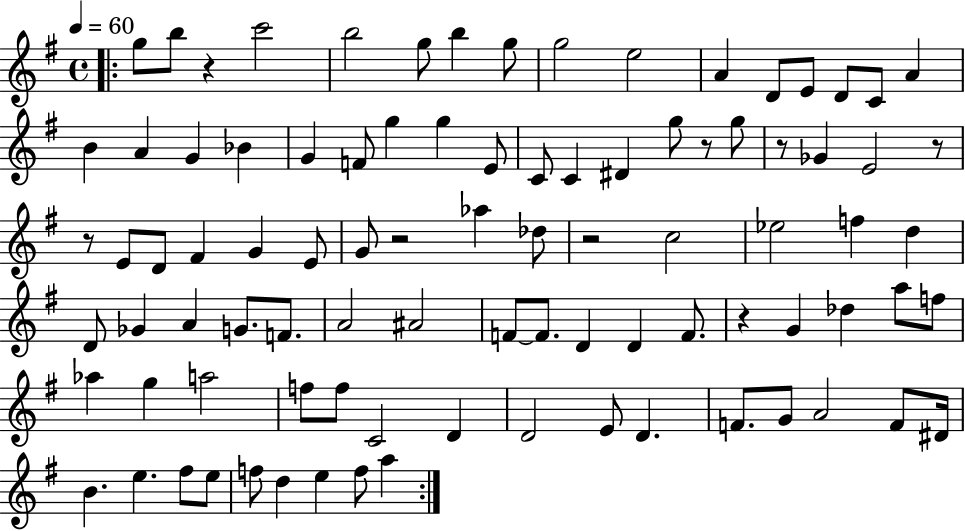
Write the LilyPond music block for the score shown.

{
  \clef treble
  \time 4/4
  \defaultTimeSignature
  \key g \major
  \tempo 4 = 60
  \repeat volta 2 { \bar ".|:" g''8 b''8 r4 c'''2 | b''2 g''8 b''4 g''8 | g''2 e''2 | a'4 d'8 e'8 d'8 c'8 a'4 | \break b'4 a'4 g'4 bes'4 | g'4 f'8 g''4 g''4 e'8 | c'8 c'4 dis'4 g''8 r8 g''8 | r8 ges'4 e'2 r8 | \break r8 e'8 d'8 fis'4 g'4 e'8 | g'8 r2 aes''4 des''8 | r2 c''2 | ees''2 f''4 d''4 | \break d'8 ges'4 a'4 g'8. f'8. | a'2 ais'2 | f'8~ f'8. d'4 d'4 f'8. | r4 g'4 des''4 a''8 f''8 | \break aes''4 g''4 a''2 | f''8 f''8 c'2 d'4 | d'2 e'8 d'4. | f'8. g'8 a'2 f'8 dis'16 | \break b'4. e''4. fis''8 e''8 | f''8 d''4 e''4 f''8 a''4 | }
}